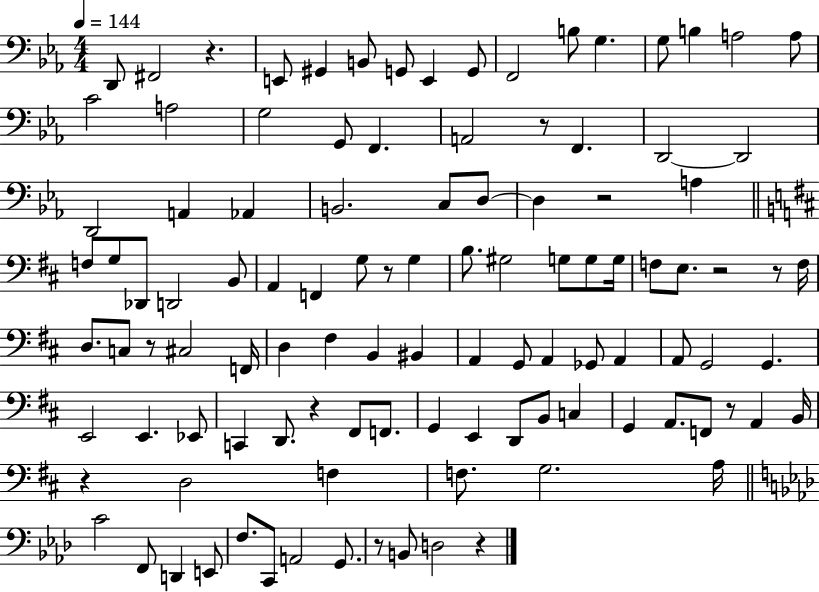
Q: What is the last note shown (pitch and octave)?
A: D3